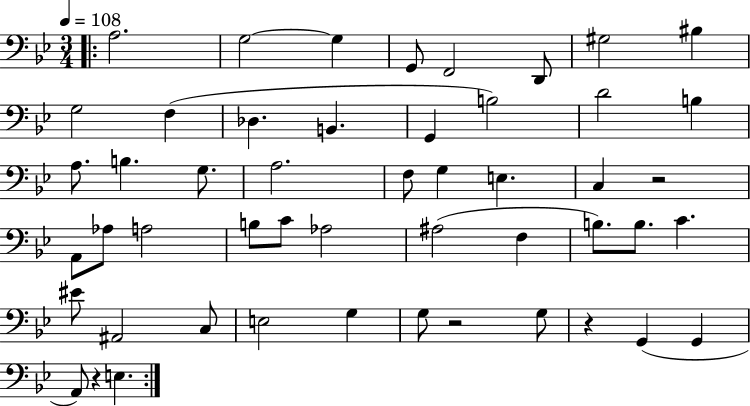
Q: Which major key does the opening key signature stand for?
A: Bb major